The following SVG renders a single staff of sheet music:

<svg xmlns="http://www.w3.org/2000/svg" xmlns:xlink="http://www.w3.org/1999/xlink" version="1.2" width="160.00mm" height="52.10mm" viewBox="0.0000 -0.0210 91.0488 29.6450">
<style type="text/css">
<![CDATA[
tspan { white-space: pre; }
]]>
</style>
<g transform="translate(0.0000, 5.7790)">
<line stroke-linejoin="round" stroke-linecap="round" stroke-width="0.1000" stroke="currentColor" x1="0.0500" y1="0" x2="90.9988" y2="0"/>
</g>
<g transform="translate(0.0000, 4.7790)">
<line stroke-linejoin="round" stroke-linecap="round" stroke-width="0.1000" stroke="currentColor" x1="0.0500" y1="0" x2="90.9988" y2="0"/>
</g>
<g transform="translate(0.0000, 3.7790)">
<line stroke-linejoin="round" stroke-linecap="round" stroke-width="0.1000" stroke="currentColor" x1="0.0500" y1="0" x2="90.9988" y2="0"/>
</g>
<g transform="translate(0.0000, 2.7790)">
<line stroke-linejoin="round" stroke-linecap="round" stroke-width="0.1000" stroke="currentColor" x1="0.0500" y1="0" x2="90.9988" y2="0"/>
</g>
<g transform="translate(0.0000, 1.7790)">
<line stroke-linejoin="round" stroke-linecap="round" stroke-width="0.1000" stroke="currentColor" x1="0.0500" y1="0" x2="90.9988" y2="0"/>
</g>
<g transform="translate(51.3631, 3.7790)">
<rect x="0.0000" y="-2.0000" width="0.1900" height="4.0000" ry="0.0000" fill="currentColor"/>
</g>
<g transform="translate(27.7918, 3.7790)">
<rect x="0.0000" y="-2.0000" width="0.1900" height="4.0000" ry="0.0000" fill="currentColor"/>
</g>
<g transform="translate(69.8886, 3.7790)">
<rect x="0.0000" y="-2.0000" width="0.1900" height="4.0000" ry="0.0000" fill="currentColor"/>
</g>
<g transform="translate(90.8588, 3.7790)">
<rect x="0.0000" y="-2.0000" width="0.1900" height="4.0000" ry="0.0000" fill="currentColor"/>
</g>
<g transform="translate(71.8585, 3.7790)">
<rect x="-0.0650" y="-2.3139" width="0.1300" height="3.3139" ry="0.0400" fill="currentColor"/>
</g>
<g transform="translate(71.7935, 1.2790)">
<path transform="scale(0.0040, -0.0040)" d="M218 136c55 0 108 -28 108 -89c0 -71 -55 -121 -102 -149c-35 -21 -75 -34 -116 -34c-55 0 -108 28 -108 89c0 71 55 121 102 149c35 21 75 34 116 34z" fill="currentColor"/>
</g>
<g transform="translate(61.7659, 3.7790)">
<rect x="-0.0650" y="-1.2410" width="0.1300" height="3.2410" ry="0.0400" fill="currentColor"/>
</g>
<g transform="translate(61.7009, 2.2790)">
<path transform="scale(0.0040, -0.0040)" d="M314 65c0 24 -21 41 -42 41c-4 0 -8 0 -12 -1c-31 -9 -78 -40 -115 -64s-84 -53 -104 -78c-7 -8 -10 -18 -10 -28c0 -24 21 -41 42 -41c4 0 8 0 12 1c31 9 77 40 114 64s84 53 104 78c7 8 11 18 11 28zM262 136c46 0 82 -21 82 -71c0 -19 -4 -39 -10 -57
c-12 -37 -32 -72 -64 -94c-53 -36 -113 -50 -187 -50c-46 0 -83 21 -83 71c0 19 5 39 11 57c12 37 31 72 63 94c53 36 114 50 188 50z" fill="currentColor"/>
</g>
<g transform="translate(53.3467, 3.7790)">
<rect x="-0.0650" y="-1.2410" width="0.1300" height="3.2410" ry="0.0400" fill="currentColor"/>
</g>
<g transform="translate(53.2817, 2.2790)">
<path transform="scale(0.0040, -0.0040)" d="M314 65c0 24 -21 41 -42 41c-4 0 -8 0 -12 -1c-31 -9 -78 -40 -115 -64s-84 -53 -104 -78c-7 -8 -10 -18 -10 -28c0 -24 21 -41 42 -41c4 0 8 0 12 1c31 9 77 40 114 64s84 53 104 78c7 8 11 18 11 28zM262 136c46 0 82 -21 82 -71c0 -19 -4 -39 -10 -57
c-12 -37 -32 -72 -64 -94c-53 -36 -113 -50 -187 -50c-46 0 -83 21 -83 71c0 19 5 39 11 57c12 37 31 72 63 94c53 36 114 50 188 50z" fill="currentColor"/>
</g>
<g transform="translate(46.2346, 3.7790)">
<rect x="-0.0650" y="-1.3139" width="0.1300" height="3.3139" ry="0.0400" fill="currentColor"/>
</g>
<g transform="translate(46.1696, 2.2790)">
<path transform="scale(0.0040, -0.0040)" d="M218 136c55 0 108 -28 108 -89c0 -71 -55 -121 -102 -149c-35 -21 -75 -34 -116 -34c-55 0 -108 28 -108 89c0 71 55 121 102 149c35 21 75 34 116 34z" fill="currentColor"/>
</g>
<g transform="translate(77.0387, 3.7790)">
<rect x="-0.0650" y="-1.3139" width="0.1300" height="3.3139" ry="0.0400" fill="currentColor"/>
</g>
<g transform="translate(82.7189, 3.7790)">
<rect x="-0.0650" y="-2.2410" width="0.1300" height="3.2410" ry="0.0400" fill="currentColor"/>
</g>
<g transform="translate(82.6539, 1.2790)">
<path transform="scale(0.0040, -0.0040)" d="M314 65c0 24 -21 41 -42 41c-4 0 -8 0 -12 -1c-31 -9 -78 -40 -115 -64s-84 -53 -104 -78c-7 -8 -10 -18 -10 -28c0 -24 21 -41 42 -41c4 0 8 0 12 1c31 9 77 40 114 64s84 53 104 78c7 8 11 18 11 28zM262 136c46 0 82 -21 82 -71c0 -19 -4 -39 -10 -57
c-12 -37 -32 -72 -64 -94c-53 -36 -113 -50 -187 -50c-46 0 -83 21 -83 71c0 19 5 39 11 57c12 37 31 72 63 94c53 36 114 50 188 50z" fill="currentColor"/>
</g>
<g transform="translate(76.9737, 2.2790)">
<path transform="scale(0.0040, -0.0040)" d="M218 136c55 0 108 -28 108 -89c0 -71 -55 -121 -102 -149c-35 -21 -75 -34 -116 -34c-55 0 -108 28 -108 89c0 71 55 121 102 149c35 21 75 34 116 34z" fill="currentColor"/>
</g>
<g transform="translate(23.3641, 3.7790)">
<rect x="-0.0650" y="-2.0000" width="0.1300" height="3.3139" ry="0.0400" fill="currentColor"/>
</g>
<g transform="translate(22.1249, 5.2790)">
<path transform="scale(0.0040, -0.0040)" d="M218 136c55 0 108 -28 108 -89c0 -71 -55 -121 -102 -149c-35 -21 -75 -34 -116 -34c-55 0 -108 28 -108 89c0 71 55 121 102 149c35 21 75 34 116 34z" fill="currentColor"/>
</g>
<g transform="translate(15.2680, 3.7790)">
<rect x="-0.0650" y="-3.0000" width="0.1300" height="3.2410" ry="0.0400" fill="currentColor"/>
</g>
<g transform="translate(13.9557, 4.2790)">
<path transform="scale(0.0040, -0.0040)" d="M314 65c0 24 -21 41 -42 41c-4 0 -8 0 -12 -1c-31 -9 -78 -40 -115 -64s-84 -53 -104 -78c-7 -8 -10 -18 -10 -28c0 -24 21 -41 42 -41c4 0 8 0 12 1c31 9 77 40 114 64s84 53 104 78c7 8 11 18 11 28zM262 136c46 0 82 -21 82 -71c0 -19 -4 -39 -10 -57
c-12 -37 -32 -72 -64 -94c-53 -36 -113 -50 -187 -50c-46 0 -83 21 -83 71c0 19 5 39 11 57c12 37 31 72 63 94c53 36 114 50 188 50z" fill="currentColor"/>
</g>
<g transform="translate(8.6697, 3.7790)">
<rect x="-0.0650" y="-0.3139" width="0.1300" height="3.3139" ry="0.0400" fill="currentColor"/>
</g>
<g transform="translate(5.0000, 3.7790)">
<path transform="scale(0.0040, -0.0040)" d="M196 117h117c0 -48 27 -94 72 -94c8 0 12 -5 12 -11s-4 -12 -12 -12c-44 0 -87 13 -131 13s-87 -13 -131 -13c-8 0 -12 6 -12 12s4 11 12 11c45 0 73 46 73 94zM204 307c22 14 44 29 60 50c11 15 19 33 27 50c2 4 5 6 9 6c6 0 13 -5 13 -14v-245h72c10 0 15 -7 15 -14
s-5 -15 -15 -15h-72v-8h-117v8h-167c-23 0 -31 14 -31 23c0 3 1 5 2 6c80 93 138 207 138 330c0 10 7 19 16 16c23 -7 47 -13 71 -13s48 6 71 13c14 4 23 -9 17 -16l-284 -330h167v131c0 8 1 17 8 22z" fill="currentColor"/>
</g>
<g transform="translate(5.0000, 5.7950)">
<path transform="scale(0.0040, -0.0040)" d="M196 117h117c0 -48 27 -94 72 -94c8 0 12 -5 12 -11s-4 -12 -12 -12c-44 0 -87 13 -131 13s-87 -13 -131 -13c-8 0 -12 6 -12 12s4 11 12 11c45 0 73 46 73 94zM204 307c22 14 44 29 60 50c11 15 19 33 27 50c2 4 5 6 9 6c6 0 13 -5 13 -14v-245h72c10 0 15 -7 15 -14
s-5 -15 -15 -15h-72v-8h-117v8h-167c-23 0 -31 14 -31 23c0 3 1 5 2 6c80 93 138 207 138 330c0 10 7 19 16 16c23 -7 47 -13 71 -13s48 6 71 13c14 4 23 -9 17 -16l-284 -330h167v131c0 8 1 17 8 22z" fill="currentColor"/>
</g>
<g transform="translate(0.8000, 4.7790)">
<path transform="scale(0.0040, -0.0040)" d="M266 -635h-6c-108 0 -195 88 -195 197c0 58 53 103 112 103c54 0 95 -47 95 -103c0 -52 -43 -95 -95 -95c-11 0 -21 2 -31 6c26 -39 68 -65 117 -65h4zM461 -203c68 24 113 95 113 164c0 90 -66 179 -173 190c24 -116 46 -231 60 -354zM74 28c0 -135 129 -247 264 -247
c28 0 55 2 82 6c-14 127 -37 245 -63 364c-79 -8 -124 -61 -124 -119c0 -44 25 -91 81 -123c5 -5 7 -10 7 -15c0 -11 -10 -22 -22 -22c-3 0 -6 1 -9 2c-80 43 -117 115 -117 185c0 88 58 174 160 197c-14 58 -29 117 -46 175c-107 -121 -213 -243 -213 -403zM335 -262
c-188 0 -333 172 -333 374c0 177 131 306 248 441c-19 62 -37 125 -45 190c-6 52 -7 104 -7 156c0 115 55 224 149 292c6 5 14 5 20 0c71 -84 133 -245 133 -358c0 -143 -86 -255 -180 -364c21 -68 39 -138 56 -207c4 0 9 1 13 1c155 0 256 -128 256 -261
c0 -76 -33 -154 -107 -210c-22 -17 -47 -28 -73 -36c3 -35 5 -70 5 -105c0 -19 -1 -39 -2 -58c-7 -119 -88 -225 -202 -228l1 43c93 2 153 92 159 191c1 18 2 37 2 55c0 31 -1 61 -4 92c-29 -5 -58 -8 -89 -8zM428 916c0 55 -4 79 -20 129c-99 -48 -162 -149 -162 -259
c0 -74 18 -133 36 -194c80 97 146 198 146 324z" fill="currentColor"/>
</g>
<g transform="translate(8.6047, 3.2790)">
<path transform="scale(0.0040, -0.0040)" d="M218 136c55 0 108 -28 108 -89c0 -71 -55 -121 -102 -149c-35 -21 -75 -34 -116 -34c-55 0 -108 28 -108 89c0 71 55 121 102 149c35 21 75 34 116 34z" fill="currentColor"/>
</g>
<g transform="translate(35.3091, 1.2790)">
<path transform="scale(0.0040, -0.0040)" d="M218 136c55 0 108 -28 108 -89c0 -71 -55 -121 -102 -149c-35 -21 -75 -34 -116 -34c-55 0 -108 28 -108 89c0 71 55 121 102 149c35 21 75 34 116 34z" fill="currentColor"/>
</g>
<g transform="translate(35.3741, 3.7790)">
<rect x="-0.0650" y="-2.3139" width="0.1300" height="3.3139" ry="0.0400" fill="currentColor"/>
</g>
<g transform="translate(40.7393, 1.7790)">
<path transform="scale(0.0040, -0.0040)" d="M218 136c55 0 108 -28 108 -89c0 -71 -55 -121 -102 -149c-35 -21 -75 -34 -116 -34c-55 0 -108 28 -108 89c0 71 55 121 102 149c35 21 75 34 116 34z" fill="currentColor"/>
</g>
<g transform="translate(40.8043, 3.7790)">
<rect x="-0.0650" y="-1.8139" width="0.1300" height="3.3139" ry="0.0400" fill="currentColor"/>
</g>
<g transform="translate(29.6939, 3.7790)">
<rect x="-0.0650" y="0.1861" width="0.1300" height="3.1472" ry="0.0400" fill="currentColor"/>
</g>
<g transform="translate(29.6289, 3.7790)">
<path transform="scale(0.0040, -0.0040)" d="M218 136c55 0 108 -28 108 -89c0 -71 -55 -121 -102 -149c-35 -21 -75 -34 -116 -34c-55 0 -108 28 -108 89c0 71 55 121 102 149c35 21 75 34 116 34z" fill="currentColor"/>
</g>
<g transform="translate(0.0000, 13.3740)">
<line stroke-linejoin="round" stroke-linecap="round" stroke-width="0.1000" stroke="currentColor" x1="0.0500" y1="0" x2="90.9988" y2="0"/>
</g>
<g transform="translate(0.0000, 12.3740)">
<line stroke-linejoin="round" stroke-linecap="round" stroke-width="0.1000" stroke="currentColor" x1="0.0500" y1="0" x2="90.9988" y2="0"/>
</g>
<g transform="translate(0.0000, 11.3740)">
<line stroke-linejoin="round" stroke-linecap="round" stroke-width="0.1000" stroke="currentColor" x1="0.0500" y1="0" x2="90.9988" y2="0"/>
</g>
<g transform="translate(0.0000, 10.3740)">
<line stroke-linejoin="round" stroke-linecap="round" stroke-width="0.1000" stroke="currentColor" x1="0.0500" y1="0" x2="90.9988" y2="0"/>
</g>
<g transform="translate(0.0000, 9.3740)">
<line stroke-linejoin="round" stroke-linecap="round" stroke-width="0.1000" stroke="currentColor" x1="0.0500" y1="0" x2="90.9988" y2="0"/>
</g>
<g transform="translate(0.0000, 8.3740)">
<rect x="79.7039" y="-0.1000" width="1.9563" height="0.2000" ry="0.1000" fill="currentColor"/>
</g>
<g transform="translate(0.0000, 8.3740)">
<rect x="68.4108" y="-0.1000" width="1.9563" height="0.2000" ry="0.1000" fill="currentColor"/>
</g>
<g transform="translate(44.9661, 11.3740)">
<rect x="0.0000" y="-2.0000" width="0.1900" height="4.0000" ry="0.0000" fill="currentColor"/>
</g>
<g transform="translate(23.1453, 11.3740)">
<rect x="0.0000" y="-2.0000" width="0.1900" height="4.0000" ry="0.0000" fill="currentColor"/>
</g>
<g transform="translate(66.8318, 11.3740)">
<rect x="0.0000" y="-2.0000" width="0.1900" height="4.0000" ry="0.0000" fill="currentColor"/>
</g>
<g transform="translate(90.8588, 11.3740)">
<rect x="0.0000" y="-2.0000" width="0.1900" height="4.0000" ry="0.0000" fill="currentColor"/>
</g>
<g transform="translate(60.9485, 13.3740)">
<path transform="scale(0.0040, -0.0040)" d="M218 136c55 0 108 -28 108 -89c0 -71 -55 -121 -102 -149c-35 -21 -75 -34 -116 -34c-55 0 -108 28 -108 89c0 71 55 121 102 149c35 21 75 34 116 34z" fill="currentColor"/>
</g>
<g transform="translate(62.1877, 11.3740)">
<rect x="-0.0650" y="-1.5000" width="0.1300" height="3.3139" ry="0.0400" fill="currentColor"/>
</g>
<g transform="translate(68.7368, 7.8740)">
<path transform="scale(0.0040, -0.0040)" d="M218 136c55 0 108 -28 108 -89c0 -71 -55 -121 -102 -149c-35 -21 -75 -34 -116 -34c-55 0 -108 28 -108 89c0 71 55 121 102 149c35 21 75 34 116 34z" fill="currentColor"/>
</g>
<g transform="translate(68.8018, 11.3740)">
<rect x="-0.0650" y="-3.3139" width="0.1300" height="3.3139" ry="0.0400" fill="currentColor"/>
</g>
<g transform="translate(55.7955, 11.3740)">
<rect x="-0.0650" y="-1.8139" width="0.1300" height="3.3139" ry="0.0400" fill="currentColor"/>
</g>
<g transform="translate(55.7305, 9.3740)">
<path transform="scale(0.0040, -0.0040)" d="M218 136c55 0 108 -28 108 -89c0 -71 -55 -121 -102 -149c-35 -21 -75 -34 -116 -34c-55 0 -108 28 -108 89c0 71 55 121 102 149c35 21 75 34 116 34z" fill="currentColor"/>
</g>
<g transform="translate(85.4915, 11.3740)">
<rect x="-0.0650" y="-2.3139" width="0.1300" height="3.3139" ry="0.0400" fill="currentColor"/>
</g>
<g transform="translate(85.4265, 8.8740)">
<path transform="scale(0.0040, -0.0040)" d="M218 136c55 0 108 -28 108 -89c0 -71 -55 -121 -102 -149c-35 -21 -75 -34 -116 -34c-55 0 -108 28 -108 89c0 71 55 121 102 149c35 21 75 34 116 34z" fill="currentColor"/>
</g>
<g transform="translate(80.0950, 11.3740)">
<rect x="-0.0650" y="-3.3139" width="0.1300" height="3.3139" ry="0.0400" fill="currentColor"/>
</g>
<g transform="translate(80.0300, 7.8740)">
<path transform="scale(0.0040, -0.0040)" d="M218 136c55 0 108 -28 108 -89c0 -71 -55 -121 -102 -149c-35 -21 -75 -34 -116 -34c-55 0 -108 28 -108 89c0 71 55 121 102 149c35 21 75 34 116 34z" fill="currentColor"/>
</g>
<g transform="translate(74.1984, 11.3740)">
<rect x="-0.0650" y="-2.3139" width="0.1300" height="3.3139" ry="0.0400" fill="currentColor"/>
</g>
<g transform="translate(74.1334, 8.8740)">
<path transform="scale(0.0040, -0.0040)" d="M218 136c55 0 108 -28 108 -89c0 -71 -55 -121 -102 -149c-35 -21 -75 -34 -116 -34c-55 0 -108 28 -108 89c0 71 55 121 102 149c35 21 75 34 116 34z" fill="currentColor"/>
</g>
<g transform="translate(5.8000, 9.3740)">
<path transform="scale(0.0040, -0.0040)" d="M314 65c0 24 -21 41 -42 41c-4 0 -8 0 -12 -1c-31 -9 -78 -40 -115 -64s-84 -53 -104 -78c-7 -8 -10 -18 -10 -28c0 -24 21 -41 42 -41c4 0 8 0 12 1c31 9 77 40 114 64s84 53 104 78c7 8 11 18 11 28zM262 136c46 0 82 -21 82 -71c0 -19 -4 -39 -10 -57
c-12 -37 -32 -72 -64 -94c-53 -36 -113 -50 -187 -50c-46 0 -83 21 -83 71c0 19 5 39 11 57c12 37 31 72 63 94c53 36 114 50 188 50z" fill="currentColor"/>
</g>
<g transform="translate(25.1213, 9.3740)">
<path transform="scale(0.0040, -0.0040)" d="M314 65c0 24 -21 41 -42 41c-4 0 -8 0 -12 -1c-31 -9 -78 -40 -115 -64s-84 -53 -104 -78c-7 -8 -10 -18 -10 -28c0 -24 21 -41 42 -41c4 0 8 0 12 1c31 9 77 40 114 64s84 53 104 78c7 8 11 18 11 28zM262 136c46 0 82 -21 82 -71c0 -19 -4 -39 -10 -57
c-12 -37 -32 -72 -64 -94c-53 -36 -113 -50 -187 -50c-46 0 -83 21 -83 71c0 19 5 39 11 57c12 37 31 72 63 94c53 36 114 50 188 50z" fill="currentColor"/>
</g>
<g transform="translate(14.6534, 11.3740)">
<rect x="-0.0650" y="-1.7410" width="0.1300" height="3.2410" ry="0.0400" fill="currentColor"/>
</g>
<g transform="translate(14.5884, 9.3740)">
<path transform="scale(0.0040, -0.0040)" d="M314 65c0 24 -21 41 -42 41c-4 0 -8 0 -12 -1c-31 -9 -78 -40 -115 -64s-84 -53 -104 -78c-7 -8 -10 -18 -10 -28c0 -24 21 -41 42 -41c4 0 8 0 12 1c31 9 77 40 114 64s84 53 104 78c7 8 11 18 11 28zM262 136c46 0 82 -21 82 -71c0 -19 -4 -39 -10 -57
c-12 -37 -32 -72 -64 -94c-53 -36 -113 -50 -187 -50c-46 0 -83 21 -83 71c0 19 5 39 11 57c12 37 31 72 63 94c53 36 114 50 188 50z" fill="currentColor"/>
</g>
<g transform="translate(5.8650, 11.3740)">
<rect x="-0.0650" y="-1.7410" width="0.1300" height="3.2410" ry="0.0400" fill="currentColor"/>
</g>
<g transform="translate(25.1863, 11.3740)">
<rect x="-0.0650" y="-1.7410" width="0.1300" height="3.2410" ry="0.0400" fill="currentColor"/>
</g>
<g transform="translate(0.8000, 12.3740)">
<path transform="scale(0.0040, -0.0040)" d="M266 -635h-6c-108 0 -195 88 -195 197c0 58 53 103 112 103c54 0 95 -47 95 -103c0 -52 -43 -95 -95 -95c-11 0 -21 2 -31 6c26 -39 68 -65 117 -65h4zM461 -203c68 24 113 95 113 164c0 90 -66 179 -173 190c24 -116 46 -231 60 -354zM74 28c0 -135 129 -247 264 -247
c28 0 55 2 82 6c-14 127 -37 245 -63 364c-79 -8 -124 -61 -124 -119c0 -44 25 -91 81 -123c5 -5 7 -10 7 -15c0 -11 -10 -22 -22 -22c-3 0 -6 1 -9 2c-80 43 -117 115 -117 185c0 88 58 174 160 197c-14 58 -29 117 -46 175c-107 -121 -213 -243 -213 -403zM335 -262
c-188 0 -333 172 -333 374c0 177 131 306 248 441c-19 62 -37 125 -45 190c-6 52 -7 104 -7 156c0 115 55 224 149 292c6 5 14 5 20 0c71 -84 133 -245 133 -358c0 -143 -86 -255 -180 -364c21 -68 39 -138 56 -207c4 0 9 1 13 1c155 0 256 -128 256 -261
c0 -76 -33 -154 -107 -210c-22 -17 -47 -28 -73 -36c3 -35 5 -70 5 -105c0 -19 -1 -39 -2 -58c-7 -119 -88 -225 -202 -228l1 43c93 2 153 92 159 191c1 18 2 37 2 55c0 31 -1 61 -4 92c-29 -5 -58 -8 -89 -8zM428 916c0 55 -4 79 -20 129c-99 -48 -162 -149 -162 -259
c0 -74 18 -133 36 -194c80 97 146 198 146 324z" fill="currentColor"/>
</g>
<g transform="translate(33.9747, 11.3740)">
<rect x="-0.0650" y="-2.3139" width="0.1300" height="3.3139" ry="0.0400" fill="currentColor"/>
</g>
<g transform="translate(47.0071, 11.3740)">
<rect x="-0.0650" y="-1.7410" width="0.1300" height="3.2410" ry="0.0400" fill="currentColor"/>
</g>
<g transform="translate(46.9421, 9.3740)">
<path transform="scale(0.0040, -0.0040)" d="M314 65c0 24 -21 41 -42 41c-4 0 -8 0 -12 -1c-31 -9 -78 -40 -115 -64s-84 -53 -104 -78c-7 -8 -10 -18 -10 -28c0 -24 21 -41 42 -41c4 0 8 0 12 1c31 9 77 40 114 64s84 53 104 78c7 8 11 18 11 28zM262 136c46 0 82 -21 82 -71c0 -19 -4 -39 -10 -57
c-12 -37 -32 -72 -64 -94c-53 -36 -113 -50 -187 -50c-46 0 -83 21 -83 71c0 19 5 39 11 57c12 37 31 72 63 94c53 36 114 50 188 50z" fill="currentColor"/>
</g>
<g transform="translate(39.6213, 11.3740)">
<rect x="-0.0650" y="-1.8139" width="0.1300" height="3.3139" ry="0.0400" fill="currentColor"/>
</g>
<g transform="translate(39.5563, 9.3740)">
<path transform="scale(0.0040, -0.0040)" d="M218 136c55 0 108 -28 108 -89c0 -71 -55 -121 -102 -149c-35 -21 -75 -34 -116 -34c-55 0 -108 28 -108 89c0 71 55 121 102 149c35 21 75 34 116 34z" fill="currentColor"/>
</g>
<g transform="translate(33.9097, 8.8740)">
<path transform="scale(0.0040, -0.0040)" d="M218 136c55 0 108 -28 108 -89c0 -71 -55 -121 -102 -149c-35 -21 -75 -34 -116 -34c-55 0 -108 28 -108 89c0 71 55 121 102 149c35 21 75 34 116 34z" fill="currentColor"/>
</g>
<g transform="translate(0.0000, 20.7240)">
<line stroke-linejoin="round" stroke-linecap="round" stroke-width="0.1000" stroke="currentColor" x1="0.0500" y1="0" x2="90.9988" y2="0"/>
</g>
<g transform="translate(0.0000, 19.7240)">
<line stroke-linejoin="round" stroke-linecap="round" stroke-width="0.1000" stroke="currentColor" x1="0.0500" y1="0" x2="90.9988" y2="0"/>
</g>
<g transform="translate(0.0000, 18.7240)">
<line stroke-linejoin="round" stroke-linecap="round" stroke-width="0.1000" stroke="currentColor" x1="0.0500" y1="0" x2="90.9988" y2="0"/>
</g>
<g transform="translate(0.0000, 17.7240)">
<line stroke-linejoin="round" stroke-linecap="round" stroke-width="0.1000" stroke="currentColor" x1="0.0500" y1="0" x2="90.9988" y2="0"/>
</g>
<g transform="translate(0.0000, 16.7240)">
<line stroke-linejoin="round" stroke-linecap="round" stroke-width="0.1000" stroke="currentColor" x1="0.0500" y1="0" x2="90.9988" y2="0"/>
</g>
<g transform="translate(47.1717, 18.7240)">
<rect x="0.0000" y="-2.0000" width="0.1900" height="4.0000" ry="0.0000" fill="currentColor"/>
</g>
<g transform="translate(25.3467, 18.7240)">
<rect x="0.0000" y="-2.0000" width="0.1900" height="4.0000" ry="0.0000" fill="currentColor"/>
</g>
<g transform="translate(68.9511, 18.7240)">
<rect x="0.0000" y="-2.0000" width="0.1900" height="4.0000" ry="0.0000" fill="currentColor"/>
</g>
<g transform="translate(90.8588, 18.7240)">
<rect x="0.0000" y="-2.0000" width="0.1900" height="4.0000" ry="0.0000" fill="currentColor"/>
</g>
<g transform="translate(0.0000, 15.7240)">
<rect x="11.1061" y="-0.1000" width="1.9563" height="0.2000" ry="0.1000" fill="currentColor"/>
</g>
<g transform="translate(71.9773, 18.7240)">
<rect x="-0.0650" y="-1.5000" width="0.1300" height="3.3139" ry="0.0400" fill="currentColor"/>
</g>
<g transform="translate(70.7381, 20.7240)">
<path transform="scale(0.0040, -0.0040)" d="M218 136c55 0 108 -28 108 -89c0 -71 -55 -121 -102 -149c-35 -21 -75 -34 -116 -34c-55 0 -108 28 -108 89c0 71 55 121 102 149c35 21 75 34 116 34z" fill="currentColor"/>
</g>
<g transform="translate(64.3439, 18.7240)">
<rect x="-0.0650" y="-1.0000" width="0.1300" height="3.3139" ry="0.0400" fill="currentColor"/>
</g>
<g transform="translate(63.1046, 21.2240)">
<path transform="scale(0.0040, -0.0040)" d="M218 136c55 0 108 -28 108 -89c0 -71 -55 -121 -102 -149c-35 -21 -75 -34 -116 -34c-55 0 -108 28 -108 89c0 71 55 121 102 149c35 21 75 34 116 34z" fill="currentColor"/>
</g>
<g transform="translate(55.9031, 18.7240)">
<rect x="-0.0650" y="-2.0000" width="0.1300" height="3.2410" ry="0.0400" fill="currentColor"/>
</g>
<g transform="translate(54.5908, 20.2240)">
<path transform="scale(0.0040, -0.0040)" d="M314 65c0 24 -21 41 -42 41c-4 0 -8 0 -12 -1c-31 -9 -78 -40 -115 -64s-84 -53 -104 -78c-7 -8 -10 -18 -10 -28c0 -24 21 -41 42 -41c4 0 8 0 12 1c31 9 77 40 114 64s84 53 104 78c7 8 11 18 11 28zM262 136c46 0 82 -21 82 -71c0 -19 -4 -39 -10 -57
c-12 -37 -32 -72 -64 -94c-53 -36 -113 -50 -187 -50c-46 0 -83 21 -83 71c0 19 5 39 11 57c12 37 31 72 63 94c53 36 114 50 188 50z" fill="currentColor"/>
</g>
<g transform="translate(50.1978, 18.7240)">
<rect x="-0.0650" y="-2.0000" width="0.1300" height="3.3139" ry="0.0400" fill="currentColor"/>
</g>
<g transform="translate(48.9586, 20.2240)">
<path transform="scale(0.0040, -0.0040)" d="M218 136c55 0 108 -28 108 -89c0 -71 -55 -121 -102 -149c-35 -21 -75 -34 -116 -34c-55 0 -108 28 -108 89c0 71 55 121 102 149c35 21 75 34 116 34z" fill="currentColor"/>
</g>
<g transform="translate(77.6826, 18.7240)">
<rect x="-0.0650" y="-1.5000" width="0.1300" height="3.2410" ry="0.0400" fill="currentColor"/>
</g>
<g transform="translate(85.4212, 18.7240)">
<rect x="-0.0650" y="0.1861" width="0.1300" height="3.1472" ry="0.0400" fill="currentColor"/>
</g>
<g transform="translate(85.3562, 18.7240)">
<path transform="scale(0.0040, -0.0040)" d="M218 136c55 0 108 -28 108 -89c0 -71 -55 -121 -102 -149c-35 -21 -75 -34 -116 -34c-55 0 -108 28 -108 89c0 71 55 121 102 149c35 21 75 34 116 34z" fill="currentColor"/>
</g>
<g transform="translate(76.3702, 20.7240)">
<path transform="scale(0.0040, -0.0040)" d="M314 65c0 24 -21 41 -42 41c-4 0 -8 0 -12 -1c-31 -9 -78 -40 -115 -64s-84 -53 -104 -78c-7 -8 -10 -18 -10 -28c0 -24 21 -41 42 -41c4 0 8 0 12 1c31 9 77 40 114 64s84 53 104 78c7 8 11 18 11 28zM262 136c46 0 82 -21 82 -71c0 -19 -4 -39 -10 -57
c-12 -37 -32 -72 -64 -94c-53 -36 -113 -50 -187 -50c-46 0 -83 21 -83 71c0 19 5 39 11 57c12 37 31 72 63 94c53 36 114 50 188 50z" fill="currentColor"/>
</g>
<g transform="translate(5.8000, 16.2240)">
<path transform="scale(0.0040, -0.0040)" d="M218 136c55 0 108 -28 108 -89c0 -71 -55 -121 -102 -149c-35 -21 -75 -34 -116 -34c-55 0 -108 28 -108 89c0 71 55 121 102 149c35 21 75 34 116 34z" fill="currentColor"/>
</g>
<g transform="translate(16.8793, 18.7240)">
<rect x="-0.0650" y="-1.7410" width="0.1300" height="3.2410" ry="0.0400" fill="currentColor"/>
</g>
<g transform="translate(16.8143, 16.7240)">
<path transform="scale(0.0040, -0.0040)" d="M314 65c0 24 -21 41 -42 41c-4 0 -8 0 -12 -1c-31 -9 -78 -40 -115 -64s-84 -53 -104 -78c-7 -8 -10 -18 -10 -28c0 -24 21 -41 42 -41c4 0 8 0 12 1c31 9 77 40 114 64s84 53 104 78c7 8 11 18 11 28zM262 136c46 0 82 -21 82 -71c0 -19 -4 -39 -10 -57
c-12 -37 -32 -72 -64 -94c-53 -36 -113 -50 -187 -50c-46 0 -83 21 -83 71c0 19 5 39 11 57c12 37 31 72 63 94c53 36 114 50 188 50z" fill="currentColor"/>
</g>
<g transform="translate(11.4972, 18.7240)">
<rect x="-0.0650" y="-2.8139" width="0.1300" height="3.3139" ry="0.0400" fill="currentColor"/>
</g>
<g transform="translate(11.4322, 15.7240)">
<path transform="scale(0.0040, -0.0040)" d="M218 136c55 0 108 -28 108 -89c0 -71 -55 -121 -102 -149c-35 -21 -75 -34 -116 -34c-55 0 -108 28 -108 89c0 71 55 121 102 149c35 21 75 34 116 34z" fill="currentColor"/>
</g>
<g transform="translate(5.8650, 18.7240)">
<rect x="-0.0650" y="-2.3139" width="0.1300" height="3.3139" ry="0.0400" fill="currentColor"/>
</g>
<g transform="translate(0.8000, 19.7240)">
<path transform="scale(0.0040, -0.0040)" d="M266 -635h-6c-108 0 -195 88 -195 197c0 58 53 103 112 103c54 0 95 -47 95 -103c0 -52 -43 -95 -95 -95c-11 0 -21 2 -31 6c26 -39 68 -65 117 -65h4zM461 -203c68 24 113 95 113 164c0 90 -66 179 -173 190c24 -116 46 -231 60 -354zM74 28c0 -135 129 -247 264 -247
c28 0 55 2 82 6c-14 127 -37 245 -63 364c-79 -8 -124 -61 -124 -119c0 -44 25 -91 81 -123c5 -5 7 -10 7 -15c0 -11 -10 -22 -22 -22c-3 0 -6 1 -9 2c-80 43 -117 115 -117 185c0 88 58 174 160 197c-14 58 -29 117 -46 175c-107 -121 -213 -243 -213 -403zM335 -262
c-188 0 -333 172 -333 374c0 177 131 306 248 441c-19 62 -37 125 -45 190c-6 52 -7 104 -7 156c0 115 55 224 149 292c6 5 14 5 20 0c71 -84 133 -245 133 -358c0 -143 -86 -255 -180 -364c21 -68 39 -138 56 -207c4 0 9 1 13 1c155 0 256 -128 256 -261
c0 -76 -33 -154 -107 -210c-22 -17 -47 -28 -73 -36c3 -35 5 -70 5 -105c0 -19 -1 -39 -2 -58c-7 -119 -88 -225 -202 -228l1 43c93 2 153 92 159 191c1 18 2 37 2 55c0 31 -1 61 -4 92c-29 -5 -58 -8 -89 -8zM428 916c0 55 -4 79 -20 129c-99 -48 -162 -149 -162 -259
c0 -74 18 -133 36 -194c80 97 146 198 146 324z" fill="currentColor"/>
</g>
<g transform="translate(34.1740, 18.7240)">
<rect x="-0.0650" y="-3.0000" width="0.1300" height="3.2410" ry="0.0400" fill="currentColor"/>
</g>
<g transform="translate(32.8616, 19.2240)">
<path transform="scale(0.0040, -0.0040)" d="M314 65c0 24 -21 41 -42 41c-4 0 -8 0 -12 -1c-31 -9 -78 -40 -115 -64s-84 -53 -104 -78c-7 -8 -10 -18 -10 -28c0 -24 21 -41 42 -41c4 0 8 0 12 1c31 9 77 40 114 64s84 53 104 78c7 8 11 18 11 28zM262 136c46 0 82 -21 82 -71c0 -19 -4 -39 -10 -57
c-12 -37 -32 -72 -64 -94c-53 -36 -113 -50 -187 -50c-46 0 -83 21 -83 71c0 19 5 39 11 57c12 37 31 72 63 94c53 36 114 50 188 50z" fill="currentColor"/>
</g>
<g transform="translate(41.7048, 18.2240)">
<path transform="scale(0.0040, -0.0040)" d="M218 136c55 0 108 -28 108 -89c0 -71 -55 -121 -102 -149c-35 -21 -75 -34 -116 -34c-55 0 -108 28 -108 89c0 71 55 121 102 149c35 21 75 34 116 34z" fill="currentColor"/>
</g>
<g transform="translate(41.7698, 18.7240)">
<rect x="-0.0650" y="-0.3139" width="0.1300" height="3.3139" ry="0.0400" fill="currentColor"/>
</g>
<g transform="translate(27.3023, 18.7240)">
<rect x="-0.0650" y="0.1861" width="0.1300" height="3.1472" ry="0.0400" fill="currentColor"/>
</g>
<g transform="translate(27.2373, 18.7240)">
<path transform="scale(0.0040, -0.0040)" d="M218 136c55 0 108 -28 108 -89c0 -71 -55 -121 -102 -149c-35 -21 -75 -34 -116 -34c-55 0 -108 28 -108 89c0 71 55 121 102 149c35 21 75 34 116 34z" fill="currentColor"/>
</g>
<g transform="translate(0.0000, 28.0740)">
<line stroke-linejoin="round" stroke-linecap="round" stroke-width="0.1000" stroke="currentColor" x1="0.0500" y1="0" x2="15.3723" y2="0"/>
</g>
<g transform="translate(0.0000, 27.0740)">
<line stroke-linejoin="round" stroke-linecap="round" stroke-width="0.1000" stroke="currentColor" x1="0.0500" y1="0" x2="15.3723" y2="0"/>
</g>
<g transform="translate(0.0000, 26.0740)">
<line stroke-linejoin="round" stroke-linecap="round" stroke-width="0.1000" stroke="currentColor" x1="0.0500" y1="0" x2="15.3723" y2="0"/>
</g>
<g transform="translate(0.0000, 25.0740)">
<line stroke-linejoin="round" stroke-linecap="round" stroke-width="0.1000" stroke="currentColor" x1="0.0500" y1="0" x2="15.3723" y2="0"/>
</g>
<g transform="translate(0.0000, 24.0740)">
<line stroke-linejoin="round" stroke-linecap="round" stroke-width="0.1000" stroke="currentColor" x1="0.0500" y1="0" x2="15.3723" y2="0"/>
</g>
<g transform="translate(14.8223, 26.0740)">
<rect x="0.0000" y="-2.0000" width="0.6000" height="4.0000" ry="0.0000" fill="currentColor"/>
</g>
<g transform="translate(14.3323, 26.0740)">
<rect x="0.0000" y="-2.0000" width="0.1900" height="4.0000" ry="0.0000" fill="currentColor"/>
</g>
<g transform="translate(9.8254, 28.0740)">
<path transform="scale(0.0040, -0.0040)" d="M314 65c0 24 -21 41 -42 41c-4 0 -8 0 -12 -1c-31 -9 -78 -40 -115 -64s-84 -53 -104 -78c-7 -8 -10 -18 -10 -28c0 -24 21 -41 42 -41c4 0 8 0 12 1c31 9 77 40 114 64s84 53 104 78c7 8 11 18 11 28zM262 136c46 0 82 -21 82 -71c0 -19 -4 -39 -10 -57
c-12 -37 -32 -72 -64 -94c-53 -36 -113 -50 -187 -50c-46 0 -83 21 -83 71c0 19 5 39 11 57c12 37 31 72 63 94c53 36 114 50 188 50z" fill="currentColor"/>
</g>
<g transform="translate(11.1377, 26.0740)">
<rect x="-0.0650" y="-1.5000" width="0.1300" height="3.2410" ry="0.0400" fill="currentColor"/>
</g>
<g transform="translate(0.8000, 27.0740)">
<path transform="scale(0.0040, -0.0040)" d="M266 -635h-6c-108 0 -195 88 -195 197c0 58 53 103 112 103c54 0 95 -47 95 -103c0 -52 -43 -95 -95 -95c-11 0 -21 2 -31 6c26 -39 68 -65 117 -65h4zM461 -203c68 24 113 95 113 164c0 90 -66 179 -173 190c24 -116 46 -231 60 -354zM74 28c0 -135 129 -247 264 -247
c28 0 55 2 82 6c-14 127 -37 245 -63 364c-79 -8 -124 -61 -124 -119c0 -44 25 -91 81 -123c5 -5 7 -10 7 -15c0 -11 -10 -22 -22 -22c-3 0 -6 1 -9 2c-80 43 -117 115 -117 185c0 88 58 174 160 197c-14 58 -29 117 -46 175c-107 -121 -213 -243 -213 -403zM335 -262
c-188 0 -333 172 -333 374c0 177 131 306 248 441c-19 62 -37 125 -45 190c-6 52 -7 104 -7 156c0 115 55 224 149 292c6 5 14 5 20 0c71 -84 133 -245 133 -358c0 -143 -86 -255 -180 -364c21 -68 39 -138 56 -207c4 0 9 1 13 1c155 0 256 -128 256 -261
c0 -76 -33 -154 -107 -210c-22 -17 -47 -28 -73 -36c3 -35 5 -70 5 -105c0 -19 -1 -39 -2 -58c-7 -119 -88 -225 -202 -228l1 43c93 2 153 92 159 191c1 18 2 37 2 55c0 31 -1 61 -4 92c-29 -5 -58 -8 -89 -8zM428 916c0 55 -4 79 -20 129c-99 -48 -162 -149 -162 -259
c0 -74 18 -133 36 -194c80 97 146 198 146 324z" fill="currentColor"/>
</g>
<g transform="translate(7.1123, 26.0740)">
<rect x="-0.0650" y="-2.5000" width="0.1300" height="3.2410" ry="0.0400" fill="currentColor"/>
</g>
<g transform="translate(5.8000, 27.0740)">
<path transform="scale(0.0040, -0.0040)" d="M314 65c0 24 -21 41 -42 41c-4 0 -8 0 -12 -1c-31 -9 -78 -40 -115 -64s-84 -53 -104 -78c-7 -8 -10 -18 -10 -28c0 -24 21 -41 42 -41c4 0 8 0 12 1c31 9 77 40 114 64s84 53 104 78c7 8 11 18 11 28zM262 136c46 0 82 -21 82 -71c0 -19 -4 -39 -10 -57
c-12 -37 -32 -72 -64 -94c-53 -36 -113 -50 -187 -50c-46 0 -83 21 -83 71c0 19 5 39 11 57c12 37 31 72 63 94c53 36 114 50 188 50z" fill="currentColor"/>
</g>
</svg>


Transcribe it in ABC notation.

X:1
T:
M:4/4
L:1/8
K:C
c2 A4 F2 | B2 g2 f2 e2 | e4 e4 | g2 e2 g4 |
f4 f4 | f4 g2 f2 | f4 f2 E2 | b2 g2 b2 g2 |
g2 a2 f4 | B2 A4 c2 | F2 F4 D2 | E2 E4 B2 |
G4 E4 |]